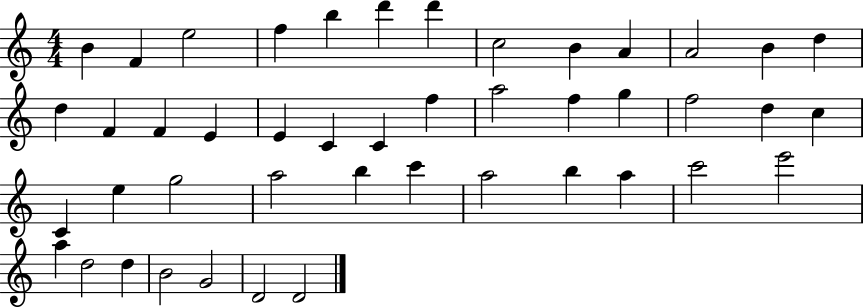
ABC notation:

X:1
T:
M:4/4
L:1/8
K:C
B2 F2 e4 | f2 b2 d'2 d'2 | c4 B2 A2 | A4 B2 d2 |
d2 F2 F2 E2 | E2 C2 C2 f2 | a4 f2 g2 | f4 d2 c2 |
C2 e2 g4 | a4 b2 c'2 | a4 b2 a2 | c'4 e'4 |
a2 d4 d2 | B4 G4 | D4 D4 |]